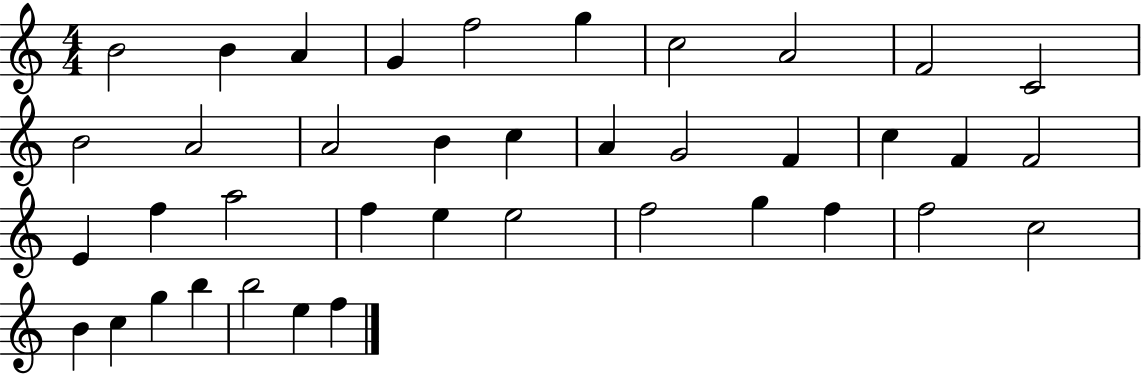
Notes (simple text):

B4/h B4/q A4/q G4/q F5/h G5/q C5/h A4/h F4/h C4/h B4/h A4/h A4/h B4/q C5/q A4/q G4/h F4/q C5/q F4/q F4/h E4/q F5/q A5/h F5/q E5/q E5/h F5/h G5/q F5/q F5/h C5/h B4/q C5/q G5/q B5/q B5/h E5/q F5/q